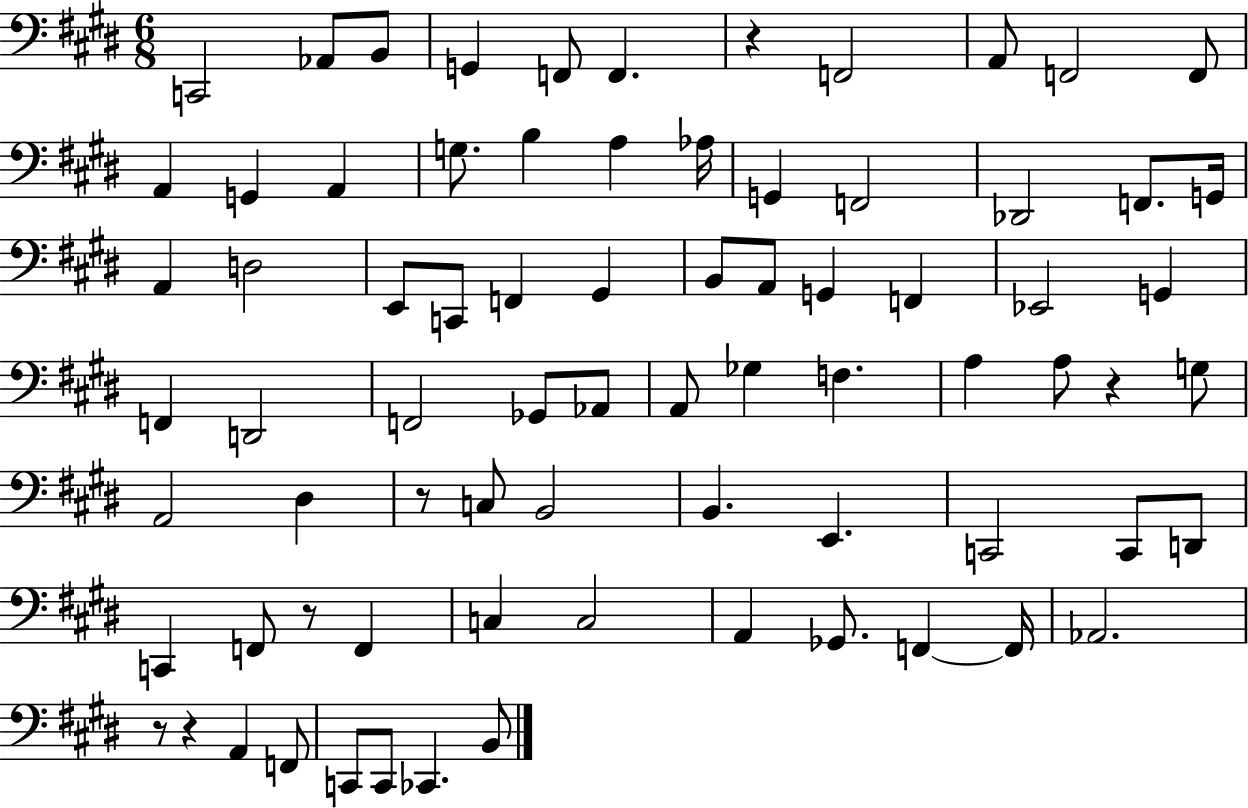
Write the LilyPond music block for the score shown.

{
  \clef bass
  \numericTimeSignature
  \time 6/8
  \key e \major
  c,2 aes,8 b,8 | g,4 f,8 f,4. | r4 f,2 | a,8 f,2 f,8 | \break a,4 g,4 a,4 | g8. b4 a4 aes16 | g,4 f,2 | des,2 f,8. g,16 | \break a,4 d2 | e,8 c,8 f,4 gis,4 | b,8 a,8 g,4 f,4 | ees,2 g,4 | \break f,4 d,2 | f,2 ges,8 aes,8 | a,8 ges4 f4. | a4 a8 r4 g8 | \break a,2 dis4 | r8 c8 b,2 | b,4. e,4. | c,2 c,8 d,8 | \break c,4 f,8 r8 f,4 | c4 c2 | a,4 ges,8. f,4~ f,16 | aes,2. | \break r8 r4 a,4 f,8 | c,8 c,8 ces,4. b,8 | \bar "|."
}